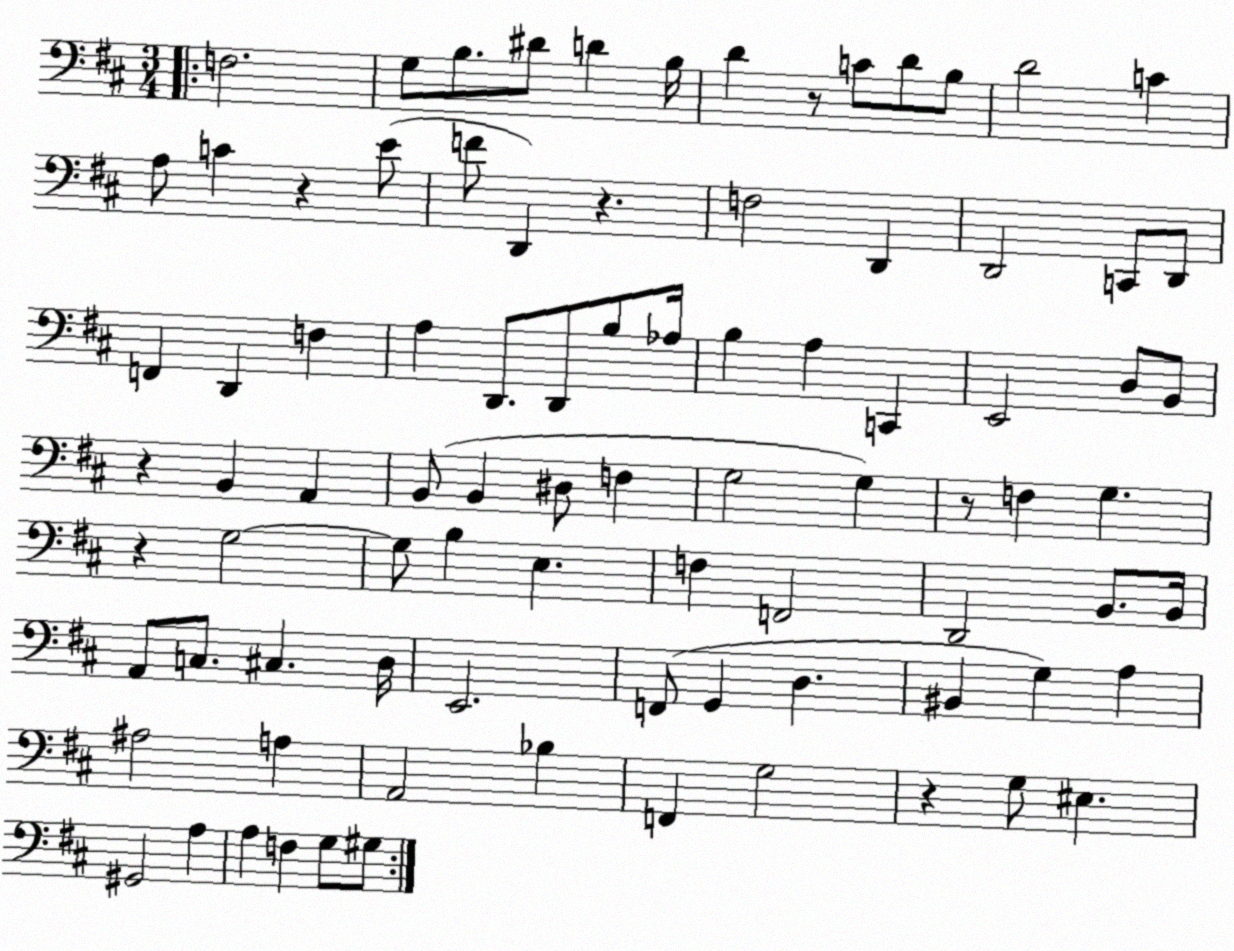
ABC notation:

X:1
T:
M:3/4
L:1/8
K:D clef=bass
|: =F,6 | G, B,3/2 ^D =D2 B,/2 | D2 z =C D B, | D4 =C2 |
A, =C2 z2 (E | =F D,,2) z3 | =F,4 D,,2 | D,,4 =C,, D,, |
=F,,2 D,,2 =F,2 | A,2 D,,3/2 D,, B, _A,/2 | B,2 A,2 =C,,2 | E,,4 D, B,, |
z2 B,,2 A,,2 | (B,, B,,2 ^D, =F,2 | G,4 G,2) | z =F,2 G,3 |
z2 G,4- | G, B,2 E,3 | =F,2 =F,,4 | D,,4 B,,3/2 B,,/2 |
A,, =C,3/2 ^C,3 D,/2 | E,,6 | (=F,, G,,2 D,3 | ^B,,2 G,2) A,2 |
^A,4 =A,2 | A,,4 _B,2 | =F,,2 G,4 | z2 G, ^E,3 |
^G,,4 A,2 | A,2 =F,2 G, ^G, :|